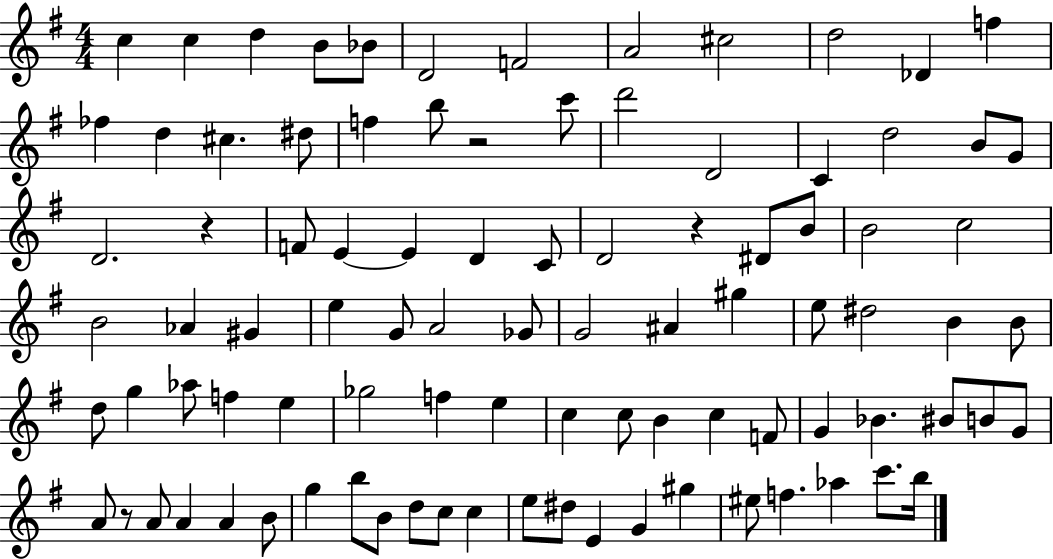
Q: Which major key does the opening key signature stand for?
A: G major